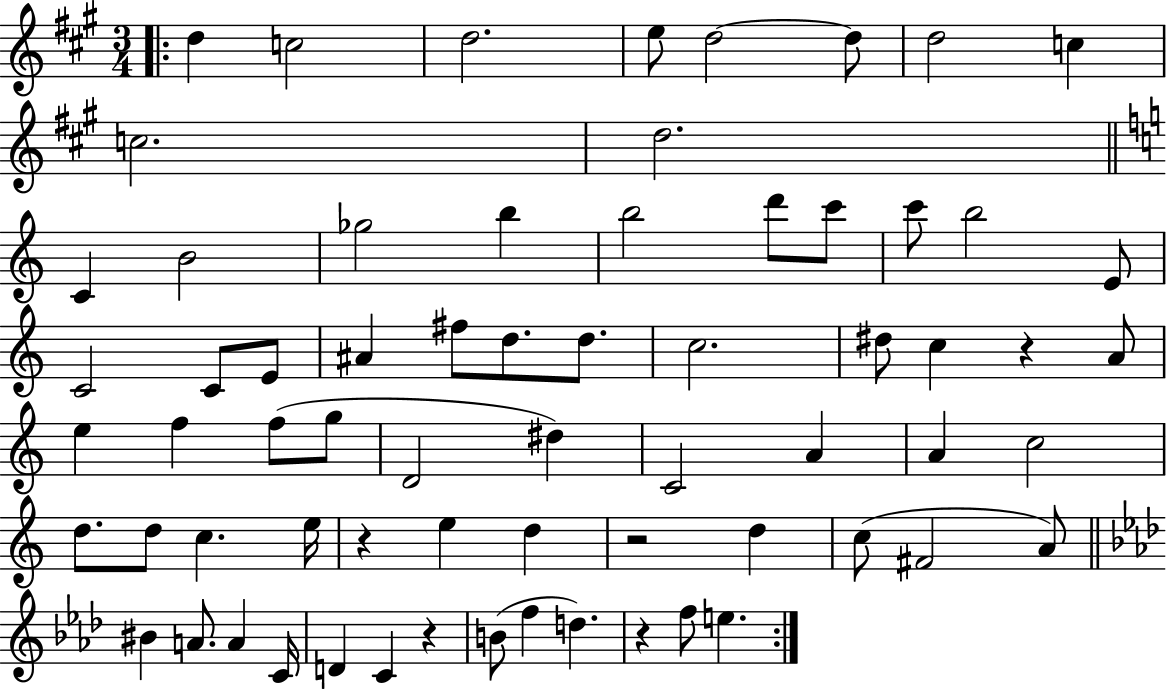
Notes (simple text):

D5/q C5/h D5/h. E5/e D5/h D5/e D5/h C5/q C5/h. D5/h. C4/q B4/h Gb5/h B5/q B5/h D6/e C6/e C6/e B5/h E4/e C4/h C4/e E4/e A#4/q F#5/e D5/e. D5/e. C5/h. D#5/e C5/q R/q A4/e E5/q F5/q F5/e G5/e D4/h D#5/q C4/h A4/q A4/q C5/h D5/e. D5/e C5/q. E5/s R/q E5/q D5/q R/h D5/q C5/e F#4/h A4/e B#4/q A4/e. A4/q C4/s D4/q C4/q R/q B4/e F5/q D5/q. R/q F5/e E5/q.